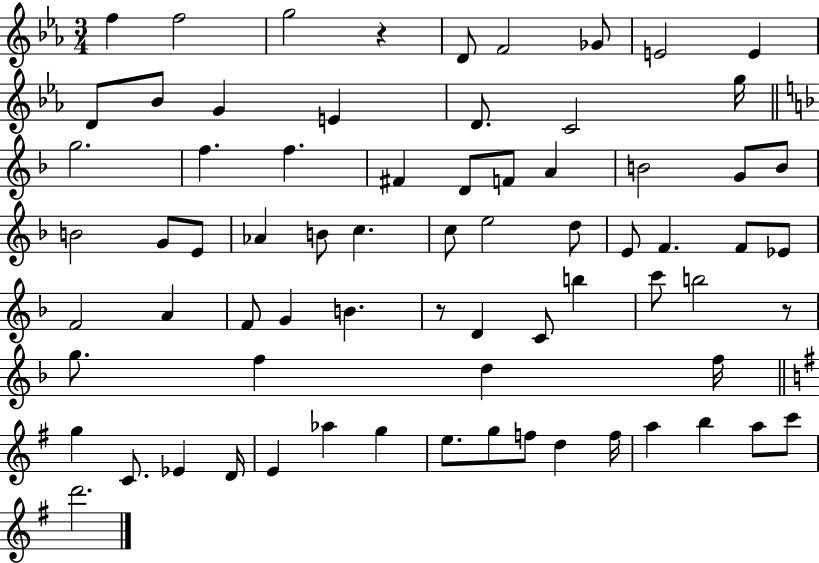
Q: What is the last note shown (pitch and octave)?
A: D6